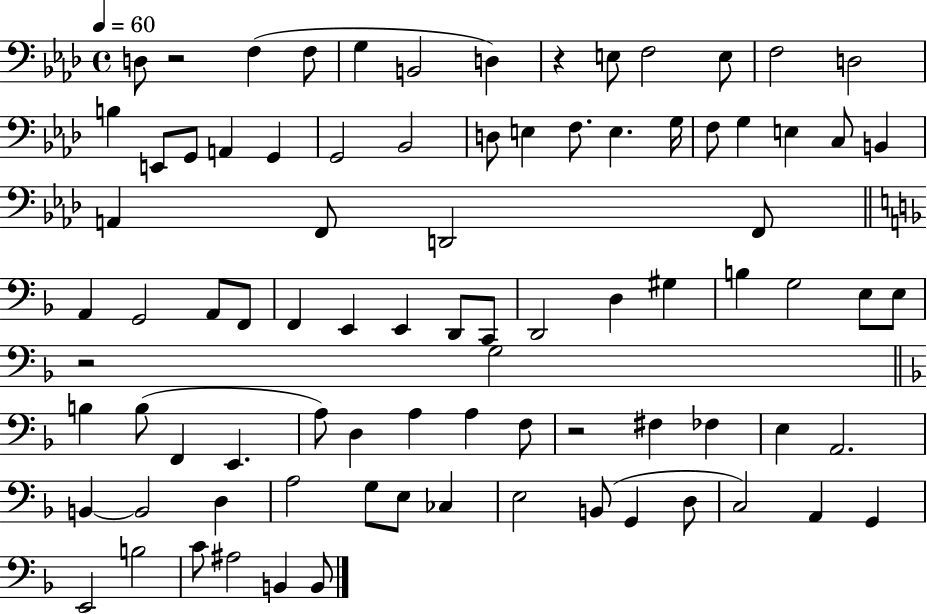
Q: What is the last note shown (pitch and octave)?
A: B2